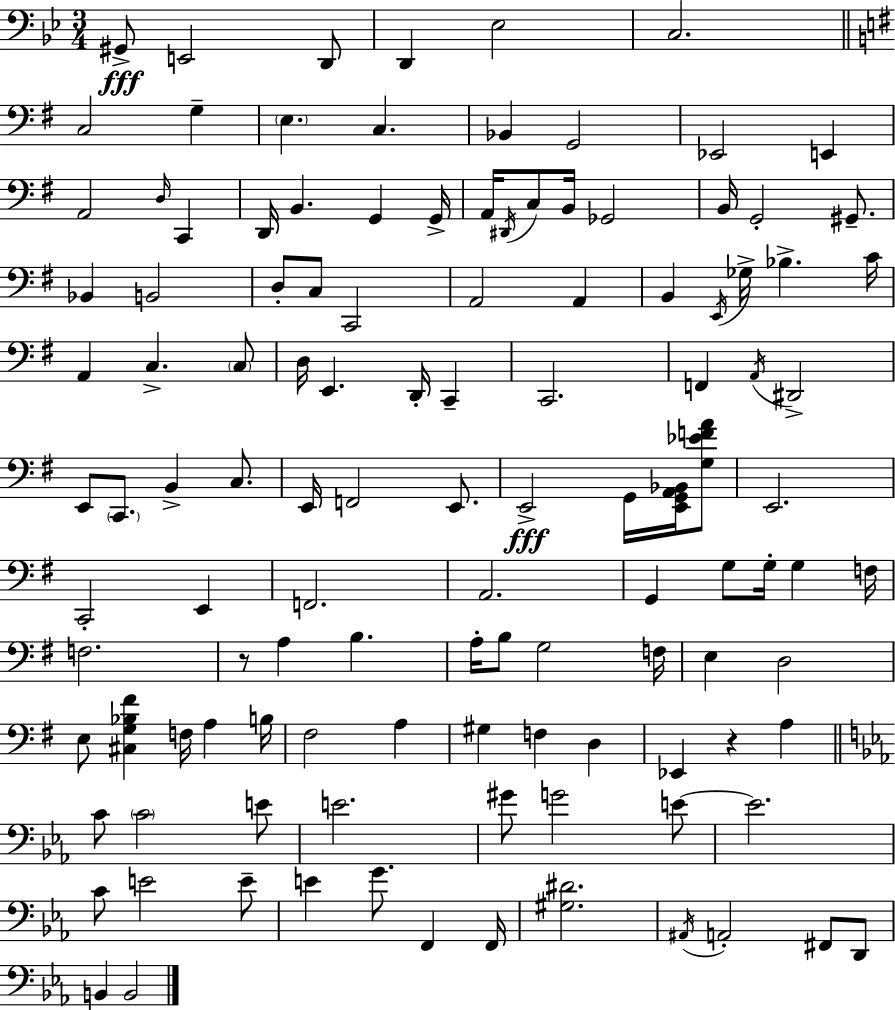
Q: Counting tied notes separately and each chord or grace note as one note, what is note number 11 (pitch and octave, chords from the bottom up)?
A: Bb2